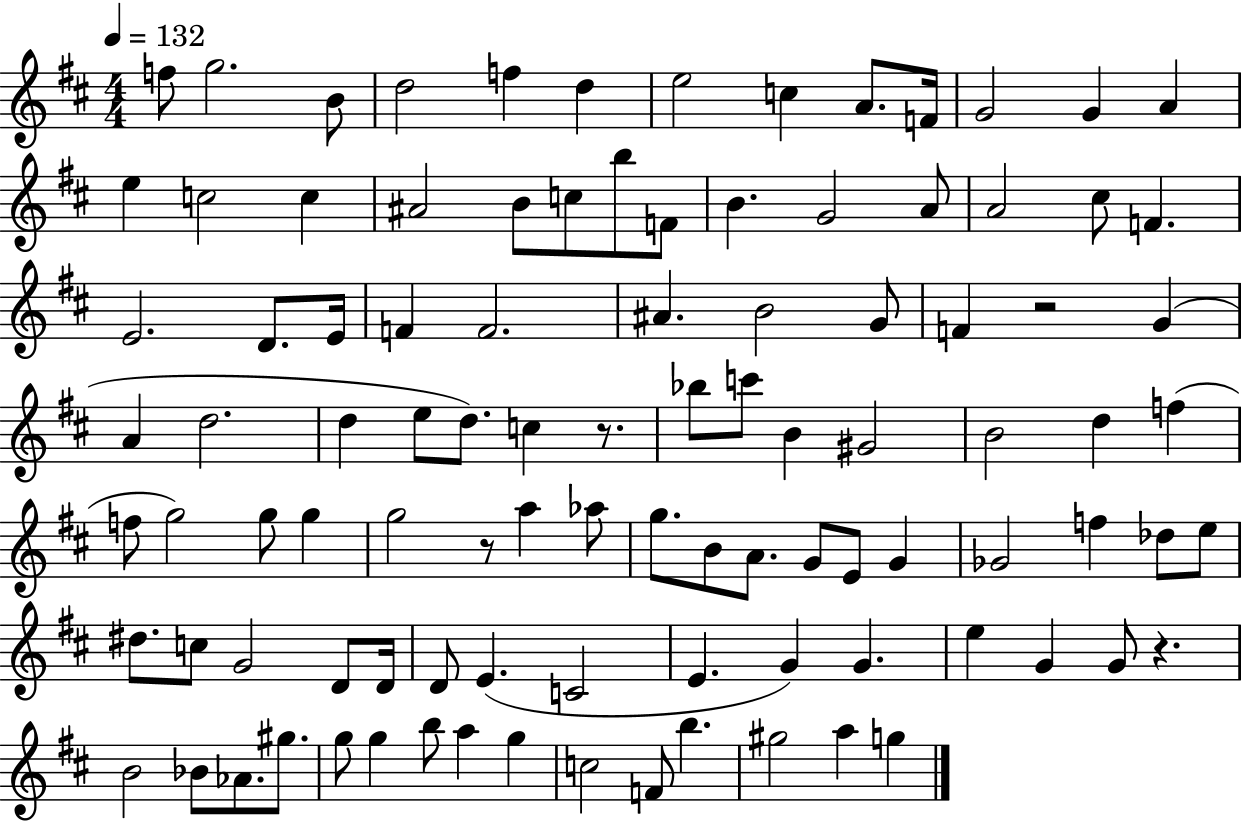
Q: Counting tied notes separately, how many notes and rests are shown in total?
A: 100